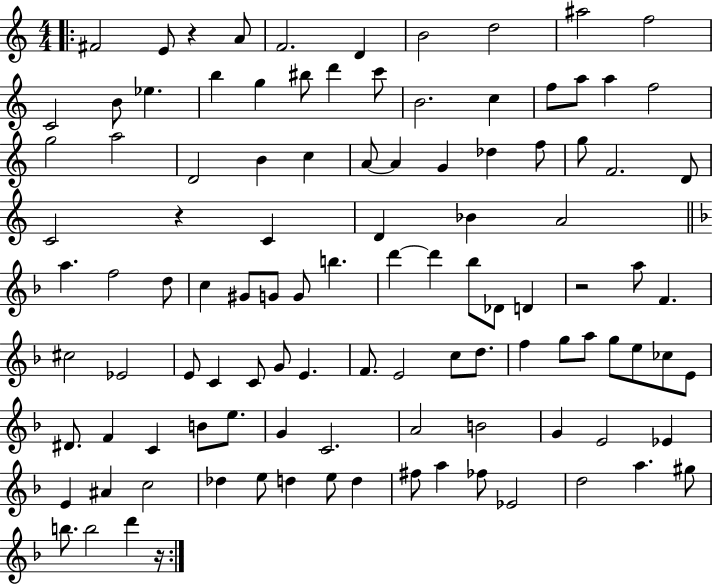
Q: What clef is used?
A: treble